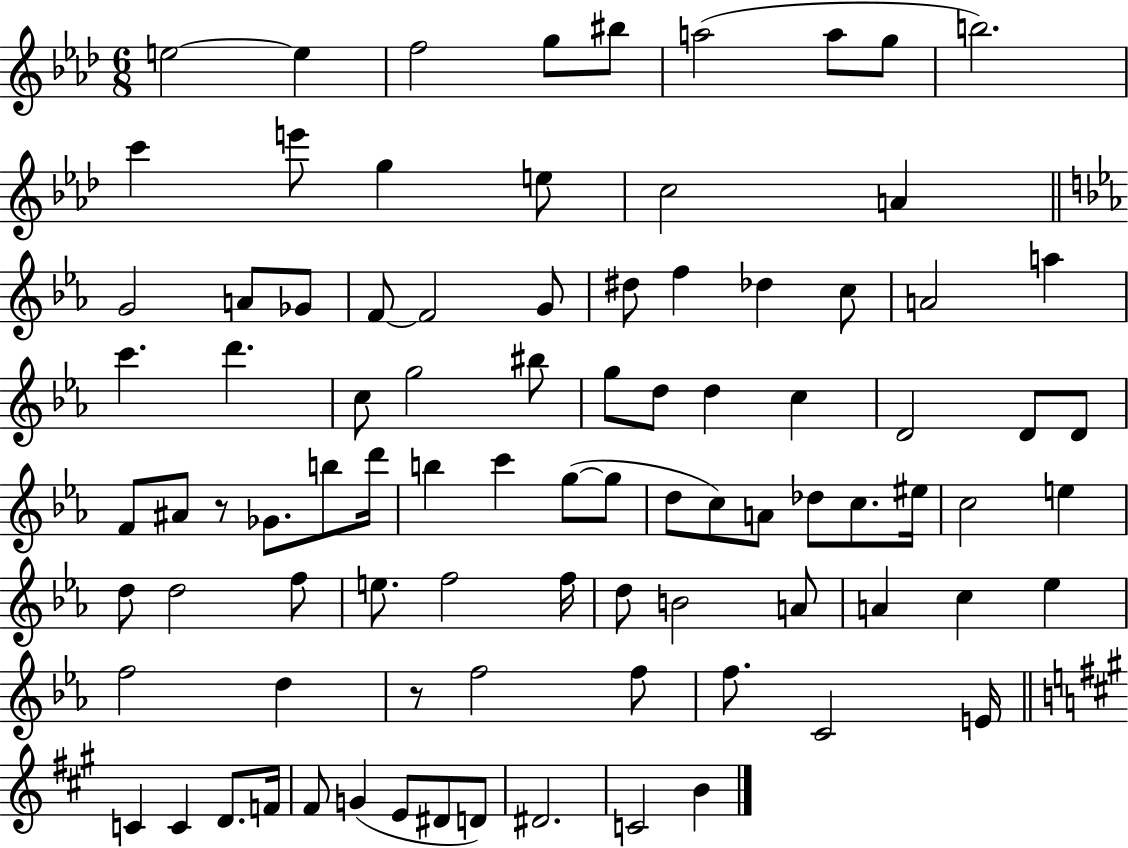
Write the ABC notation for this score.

X:1
T:
M:6/8
L:1/8
K:Ab
=e4- =e2 | f4 g ^b | (=a4 =a g | =b6) |
c'2 =e' g2 =e | c4 =A2 ||
K:Eb
G4 =A _G | F- F4 G | ^d f2 _d2 c | =A4 =a2 |
c'3 d'3 | c g4 ^b | g d d2 c2 | D4 D D |
F ^A z _G3/2 =b d'/2 | =b2 c'2 (g- g | d c) =A _d c3/2 ^e/2 | c4 =e2 |
d d4 f | =e3/2 f4 f/2 | d =B4 =A | =A2 c2 e2 |
f4 d2 | z f4 f | f3/2 C4 =E/2 ||
K:A
=C2 =C2 D3/2 =F/2 | F (=G2 E ^D =D) | ^D6 | =C4 B2 |]